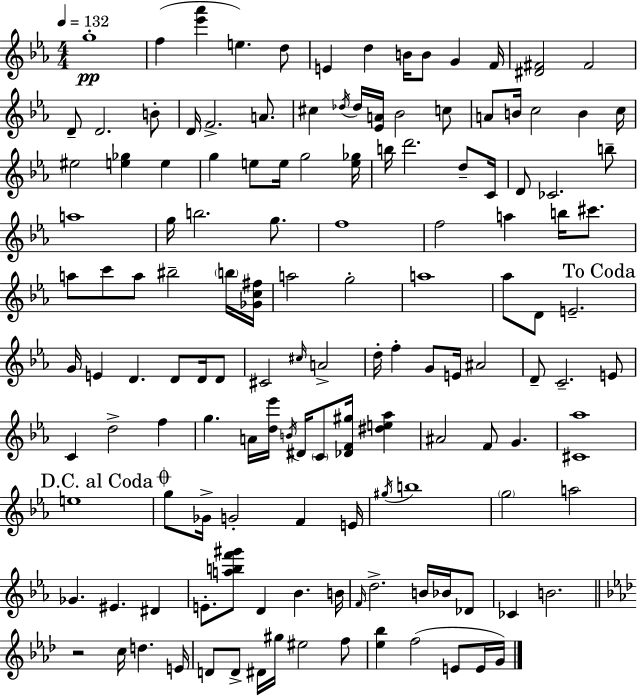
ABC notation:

X:1
T:
M:4/4
L:1/8
Q:1/4=132
K:Cm
!pp!.g8 | (f2 [e'a']2 =e3) d | =E2 d2 =B/2 =B G2 F/2 | [^D^F]4 ^F4 |
!tenuto!D D6 .=B | D/2 !accent!F6 =A3/2 | ^c2 {/_d/2} _d/2 [E=A]/2 B4 =c | =A =B/2 c4 =B2 c/2 |
^e4 [=e_g]2 =e2 | g2 =e =e/2 g4 [=e_g]/2 | =b/2 d'6 !tenuto!d C/2 | D _C6 !tenuto!=b |
=a8 | g/2 =b6 g3/2 | f8 | f4 =a2 =b/2 ^c'3/2 |
=a c' =a !tenuto!^b4 =b/2 [_Gc^f]/2 | =a4 .g4 | =a8 | a D !tenuto!=E6 "^To Coda"|
G/2 =E2 D3 D D/2 D | ^C4 {^c/2} !accent!=A4 | .d/2 .f2 G =E/2 ^A4 | !tenuto!D !tenuto!C6 =E |
C2 !accent!d4 f2 | g3 =A/2 [de']/2 {/=B/2} ^D/2 C [_DF^g]/2 [^d=e_a]2 | ^A4 F G3 | [^Ca]8 |
=e8 "^D.C. al Coda"| !coda!g !accent!_G/2 .=G4 F2 =E/2 | {/^g/2} =b8 | g4 =a4 |
_G3 ^E3 ^D2 | .=E3/2 [=a=bf'^g'] D2 _B3 =B/2 | {F/2} !accent!d6 =B/2 _B/2 _D | _C2 =B6 ||
K:Fm
z4 c/2 =d3 =E/2 | =D !accent!=D ^D/2 ^g/2 ^e4 f | [eb]2 (f4 =E =E/2 G/2) |]